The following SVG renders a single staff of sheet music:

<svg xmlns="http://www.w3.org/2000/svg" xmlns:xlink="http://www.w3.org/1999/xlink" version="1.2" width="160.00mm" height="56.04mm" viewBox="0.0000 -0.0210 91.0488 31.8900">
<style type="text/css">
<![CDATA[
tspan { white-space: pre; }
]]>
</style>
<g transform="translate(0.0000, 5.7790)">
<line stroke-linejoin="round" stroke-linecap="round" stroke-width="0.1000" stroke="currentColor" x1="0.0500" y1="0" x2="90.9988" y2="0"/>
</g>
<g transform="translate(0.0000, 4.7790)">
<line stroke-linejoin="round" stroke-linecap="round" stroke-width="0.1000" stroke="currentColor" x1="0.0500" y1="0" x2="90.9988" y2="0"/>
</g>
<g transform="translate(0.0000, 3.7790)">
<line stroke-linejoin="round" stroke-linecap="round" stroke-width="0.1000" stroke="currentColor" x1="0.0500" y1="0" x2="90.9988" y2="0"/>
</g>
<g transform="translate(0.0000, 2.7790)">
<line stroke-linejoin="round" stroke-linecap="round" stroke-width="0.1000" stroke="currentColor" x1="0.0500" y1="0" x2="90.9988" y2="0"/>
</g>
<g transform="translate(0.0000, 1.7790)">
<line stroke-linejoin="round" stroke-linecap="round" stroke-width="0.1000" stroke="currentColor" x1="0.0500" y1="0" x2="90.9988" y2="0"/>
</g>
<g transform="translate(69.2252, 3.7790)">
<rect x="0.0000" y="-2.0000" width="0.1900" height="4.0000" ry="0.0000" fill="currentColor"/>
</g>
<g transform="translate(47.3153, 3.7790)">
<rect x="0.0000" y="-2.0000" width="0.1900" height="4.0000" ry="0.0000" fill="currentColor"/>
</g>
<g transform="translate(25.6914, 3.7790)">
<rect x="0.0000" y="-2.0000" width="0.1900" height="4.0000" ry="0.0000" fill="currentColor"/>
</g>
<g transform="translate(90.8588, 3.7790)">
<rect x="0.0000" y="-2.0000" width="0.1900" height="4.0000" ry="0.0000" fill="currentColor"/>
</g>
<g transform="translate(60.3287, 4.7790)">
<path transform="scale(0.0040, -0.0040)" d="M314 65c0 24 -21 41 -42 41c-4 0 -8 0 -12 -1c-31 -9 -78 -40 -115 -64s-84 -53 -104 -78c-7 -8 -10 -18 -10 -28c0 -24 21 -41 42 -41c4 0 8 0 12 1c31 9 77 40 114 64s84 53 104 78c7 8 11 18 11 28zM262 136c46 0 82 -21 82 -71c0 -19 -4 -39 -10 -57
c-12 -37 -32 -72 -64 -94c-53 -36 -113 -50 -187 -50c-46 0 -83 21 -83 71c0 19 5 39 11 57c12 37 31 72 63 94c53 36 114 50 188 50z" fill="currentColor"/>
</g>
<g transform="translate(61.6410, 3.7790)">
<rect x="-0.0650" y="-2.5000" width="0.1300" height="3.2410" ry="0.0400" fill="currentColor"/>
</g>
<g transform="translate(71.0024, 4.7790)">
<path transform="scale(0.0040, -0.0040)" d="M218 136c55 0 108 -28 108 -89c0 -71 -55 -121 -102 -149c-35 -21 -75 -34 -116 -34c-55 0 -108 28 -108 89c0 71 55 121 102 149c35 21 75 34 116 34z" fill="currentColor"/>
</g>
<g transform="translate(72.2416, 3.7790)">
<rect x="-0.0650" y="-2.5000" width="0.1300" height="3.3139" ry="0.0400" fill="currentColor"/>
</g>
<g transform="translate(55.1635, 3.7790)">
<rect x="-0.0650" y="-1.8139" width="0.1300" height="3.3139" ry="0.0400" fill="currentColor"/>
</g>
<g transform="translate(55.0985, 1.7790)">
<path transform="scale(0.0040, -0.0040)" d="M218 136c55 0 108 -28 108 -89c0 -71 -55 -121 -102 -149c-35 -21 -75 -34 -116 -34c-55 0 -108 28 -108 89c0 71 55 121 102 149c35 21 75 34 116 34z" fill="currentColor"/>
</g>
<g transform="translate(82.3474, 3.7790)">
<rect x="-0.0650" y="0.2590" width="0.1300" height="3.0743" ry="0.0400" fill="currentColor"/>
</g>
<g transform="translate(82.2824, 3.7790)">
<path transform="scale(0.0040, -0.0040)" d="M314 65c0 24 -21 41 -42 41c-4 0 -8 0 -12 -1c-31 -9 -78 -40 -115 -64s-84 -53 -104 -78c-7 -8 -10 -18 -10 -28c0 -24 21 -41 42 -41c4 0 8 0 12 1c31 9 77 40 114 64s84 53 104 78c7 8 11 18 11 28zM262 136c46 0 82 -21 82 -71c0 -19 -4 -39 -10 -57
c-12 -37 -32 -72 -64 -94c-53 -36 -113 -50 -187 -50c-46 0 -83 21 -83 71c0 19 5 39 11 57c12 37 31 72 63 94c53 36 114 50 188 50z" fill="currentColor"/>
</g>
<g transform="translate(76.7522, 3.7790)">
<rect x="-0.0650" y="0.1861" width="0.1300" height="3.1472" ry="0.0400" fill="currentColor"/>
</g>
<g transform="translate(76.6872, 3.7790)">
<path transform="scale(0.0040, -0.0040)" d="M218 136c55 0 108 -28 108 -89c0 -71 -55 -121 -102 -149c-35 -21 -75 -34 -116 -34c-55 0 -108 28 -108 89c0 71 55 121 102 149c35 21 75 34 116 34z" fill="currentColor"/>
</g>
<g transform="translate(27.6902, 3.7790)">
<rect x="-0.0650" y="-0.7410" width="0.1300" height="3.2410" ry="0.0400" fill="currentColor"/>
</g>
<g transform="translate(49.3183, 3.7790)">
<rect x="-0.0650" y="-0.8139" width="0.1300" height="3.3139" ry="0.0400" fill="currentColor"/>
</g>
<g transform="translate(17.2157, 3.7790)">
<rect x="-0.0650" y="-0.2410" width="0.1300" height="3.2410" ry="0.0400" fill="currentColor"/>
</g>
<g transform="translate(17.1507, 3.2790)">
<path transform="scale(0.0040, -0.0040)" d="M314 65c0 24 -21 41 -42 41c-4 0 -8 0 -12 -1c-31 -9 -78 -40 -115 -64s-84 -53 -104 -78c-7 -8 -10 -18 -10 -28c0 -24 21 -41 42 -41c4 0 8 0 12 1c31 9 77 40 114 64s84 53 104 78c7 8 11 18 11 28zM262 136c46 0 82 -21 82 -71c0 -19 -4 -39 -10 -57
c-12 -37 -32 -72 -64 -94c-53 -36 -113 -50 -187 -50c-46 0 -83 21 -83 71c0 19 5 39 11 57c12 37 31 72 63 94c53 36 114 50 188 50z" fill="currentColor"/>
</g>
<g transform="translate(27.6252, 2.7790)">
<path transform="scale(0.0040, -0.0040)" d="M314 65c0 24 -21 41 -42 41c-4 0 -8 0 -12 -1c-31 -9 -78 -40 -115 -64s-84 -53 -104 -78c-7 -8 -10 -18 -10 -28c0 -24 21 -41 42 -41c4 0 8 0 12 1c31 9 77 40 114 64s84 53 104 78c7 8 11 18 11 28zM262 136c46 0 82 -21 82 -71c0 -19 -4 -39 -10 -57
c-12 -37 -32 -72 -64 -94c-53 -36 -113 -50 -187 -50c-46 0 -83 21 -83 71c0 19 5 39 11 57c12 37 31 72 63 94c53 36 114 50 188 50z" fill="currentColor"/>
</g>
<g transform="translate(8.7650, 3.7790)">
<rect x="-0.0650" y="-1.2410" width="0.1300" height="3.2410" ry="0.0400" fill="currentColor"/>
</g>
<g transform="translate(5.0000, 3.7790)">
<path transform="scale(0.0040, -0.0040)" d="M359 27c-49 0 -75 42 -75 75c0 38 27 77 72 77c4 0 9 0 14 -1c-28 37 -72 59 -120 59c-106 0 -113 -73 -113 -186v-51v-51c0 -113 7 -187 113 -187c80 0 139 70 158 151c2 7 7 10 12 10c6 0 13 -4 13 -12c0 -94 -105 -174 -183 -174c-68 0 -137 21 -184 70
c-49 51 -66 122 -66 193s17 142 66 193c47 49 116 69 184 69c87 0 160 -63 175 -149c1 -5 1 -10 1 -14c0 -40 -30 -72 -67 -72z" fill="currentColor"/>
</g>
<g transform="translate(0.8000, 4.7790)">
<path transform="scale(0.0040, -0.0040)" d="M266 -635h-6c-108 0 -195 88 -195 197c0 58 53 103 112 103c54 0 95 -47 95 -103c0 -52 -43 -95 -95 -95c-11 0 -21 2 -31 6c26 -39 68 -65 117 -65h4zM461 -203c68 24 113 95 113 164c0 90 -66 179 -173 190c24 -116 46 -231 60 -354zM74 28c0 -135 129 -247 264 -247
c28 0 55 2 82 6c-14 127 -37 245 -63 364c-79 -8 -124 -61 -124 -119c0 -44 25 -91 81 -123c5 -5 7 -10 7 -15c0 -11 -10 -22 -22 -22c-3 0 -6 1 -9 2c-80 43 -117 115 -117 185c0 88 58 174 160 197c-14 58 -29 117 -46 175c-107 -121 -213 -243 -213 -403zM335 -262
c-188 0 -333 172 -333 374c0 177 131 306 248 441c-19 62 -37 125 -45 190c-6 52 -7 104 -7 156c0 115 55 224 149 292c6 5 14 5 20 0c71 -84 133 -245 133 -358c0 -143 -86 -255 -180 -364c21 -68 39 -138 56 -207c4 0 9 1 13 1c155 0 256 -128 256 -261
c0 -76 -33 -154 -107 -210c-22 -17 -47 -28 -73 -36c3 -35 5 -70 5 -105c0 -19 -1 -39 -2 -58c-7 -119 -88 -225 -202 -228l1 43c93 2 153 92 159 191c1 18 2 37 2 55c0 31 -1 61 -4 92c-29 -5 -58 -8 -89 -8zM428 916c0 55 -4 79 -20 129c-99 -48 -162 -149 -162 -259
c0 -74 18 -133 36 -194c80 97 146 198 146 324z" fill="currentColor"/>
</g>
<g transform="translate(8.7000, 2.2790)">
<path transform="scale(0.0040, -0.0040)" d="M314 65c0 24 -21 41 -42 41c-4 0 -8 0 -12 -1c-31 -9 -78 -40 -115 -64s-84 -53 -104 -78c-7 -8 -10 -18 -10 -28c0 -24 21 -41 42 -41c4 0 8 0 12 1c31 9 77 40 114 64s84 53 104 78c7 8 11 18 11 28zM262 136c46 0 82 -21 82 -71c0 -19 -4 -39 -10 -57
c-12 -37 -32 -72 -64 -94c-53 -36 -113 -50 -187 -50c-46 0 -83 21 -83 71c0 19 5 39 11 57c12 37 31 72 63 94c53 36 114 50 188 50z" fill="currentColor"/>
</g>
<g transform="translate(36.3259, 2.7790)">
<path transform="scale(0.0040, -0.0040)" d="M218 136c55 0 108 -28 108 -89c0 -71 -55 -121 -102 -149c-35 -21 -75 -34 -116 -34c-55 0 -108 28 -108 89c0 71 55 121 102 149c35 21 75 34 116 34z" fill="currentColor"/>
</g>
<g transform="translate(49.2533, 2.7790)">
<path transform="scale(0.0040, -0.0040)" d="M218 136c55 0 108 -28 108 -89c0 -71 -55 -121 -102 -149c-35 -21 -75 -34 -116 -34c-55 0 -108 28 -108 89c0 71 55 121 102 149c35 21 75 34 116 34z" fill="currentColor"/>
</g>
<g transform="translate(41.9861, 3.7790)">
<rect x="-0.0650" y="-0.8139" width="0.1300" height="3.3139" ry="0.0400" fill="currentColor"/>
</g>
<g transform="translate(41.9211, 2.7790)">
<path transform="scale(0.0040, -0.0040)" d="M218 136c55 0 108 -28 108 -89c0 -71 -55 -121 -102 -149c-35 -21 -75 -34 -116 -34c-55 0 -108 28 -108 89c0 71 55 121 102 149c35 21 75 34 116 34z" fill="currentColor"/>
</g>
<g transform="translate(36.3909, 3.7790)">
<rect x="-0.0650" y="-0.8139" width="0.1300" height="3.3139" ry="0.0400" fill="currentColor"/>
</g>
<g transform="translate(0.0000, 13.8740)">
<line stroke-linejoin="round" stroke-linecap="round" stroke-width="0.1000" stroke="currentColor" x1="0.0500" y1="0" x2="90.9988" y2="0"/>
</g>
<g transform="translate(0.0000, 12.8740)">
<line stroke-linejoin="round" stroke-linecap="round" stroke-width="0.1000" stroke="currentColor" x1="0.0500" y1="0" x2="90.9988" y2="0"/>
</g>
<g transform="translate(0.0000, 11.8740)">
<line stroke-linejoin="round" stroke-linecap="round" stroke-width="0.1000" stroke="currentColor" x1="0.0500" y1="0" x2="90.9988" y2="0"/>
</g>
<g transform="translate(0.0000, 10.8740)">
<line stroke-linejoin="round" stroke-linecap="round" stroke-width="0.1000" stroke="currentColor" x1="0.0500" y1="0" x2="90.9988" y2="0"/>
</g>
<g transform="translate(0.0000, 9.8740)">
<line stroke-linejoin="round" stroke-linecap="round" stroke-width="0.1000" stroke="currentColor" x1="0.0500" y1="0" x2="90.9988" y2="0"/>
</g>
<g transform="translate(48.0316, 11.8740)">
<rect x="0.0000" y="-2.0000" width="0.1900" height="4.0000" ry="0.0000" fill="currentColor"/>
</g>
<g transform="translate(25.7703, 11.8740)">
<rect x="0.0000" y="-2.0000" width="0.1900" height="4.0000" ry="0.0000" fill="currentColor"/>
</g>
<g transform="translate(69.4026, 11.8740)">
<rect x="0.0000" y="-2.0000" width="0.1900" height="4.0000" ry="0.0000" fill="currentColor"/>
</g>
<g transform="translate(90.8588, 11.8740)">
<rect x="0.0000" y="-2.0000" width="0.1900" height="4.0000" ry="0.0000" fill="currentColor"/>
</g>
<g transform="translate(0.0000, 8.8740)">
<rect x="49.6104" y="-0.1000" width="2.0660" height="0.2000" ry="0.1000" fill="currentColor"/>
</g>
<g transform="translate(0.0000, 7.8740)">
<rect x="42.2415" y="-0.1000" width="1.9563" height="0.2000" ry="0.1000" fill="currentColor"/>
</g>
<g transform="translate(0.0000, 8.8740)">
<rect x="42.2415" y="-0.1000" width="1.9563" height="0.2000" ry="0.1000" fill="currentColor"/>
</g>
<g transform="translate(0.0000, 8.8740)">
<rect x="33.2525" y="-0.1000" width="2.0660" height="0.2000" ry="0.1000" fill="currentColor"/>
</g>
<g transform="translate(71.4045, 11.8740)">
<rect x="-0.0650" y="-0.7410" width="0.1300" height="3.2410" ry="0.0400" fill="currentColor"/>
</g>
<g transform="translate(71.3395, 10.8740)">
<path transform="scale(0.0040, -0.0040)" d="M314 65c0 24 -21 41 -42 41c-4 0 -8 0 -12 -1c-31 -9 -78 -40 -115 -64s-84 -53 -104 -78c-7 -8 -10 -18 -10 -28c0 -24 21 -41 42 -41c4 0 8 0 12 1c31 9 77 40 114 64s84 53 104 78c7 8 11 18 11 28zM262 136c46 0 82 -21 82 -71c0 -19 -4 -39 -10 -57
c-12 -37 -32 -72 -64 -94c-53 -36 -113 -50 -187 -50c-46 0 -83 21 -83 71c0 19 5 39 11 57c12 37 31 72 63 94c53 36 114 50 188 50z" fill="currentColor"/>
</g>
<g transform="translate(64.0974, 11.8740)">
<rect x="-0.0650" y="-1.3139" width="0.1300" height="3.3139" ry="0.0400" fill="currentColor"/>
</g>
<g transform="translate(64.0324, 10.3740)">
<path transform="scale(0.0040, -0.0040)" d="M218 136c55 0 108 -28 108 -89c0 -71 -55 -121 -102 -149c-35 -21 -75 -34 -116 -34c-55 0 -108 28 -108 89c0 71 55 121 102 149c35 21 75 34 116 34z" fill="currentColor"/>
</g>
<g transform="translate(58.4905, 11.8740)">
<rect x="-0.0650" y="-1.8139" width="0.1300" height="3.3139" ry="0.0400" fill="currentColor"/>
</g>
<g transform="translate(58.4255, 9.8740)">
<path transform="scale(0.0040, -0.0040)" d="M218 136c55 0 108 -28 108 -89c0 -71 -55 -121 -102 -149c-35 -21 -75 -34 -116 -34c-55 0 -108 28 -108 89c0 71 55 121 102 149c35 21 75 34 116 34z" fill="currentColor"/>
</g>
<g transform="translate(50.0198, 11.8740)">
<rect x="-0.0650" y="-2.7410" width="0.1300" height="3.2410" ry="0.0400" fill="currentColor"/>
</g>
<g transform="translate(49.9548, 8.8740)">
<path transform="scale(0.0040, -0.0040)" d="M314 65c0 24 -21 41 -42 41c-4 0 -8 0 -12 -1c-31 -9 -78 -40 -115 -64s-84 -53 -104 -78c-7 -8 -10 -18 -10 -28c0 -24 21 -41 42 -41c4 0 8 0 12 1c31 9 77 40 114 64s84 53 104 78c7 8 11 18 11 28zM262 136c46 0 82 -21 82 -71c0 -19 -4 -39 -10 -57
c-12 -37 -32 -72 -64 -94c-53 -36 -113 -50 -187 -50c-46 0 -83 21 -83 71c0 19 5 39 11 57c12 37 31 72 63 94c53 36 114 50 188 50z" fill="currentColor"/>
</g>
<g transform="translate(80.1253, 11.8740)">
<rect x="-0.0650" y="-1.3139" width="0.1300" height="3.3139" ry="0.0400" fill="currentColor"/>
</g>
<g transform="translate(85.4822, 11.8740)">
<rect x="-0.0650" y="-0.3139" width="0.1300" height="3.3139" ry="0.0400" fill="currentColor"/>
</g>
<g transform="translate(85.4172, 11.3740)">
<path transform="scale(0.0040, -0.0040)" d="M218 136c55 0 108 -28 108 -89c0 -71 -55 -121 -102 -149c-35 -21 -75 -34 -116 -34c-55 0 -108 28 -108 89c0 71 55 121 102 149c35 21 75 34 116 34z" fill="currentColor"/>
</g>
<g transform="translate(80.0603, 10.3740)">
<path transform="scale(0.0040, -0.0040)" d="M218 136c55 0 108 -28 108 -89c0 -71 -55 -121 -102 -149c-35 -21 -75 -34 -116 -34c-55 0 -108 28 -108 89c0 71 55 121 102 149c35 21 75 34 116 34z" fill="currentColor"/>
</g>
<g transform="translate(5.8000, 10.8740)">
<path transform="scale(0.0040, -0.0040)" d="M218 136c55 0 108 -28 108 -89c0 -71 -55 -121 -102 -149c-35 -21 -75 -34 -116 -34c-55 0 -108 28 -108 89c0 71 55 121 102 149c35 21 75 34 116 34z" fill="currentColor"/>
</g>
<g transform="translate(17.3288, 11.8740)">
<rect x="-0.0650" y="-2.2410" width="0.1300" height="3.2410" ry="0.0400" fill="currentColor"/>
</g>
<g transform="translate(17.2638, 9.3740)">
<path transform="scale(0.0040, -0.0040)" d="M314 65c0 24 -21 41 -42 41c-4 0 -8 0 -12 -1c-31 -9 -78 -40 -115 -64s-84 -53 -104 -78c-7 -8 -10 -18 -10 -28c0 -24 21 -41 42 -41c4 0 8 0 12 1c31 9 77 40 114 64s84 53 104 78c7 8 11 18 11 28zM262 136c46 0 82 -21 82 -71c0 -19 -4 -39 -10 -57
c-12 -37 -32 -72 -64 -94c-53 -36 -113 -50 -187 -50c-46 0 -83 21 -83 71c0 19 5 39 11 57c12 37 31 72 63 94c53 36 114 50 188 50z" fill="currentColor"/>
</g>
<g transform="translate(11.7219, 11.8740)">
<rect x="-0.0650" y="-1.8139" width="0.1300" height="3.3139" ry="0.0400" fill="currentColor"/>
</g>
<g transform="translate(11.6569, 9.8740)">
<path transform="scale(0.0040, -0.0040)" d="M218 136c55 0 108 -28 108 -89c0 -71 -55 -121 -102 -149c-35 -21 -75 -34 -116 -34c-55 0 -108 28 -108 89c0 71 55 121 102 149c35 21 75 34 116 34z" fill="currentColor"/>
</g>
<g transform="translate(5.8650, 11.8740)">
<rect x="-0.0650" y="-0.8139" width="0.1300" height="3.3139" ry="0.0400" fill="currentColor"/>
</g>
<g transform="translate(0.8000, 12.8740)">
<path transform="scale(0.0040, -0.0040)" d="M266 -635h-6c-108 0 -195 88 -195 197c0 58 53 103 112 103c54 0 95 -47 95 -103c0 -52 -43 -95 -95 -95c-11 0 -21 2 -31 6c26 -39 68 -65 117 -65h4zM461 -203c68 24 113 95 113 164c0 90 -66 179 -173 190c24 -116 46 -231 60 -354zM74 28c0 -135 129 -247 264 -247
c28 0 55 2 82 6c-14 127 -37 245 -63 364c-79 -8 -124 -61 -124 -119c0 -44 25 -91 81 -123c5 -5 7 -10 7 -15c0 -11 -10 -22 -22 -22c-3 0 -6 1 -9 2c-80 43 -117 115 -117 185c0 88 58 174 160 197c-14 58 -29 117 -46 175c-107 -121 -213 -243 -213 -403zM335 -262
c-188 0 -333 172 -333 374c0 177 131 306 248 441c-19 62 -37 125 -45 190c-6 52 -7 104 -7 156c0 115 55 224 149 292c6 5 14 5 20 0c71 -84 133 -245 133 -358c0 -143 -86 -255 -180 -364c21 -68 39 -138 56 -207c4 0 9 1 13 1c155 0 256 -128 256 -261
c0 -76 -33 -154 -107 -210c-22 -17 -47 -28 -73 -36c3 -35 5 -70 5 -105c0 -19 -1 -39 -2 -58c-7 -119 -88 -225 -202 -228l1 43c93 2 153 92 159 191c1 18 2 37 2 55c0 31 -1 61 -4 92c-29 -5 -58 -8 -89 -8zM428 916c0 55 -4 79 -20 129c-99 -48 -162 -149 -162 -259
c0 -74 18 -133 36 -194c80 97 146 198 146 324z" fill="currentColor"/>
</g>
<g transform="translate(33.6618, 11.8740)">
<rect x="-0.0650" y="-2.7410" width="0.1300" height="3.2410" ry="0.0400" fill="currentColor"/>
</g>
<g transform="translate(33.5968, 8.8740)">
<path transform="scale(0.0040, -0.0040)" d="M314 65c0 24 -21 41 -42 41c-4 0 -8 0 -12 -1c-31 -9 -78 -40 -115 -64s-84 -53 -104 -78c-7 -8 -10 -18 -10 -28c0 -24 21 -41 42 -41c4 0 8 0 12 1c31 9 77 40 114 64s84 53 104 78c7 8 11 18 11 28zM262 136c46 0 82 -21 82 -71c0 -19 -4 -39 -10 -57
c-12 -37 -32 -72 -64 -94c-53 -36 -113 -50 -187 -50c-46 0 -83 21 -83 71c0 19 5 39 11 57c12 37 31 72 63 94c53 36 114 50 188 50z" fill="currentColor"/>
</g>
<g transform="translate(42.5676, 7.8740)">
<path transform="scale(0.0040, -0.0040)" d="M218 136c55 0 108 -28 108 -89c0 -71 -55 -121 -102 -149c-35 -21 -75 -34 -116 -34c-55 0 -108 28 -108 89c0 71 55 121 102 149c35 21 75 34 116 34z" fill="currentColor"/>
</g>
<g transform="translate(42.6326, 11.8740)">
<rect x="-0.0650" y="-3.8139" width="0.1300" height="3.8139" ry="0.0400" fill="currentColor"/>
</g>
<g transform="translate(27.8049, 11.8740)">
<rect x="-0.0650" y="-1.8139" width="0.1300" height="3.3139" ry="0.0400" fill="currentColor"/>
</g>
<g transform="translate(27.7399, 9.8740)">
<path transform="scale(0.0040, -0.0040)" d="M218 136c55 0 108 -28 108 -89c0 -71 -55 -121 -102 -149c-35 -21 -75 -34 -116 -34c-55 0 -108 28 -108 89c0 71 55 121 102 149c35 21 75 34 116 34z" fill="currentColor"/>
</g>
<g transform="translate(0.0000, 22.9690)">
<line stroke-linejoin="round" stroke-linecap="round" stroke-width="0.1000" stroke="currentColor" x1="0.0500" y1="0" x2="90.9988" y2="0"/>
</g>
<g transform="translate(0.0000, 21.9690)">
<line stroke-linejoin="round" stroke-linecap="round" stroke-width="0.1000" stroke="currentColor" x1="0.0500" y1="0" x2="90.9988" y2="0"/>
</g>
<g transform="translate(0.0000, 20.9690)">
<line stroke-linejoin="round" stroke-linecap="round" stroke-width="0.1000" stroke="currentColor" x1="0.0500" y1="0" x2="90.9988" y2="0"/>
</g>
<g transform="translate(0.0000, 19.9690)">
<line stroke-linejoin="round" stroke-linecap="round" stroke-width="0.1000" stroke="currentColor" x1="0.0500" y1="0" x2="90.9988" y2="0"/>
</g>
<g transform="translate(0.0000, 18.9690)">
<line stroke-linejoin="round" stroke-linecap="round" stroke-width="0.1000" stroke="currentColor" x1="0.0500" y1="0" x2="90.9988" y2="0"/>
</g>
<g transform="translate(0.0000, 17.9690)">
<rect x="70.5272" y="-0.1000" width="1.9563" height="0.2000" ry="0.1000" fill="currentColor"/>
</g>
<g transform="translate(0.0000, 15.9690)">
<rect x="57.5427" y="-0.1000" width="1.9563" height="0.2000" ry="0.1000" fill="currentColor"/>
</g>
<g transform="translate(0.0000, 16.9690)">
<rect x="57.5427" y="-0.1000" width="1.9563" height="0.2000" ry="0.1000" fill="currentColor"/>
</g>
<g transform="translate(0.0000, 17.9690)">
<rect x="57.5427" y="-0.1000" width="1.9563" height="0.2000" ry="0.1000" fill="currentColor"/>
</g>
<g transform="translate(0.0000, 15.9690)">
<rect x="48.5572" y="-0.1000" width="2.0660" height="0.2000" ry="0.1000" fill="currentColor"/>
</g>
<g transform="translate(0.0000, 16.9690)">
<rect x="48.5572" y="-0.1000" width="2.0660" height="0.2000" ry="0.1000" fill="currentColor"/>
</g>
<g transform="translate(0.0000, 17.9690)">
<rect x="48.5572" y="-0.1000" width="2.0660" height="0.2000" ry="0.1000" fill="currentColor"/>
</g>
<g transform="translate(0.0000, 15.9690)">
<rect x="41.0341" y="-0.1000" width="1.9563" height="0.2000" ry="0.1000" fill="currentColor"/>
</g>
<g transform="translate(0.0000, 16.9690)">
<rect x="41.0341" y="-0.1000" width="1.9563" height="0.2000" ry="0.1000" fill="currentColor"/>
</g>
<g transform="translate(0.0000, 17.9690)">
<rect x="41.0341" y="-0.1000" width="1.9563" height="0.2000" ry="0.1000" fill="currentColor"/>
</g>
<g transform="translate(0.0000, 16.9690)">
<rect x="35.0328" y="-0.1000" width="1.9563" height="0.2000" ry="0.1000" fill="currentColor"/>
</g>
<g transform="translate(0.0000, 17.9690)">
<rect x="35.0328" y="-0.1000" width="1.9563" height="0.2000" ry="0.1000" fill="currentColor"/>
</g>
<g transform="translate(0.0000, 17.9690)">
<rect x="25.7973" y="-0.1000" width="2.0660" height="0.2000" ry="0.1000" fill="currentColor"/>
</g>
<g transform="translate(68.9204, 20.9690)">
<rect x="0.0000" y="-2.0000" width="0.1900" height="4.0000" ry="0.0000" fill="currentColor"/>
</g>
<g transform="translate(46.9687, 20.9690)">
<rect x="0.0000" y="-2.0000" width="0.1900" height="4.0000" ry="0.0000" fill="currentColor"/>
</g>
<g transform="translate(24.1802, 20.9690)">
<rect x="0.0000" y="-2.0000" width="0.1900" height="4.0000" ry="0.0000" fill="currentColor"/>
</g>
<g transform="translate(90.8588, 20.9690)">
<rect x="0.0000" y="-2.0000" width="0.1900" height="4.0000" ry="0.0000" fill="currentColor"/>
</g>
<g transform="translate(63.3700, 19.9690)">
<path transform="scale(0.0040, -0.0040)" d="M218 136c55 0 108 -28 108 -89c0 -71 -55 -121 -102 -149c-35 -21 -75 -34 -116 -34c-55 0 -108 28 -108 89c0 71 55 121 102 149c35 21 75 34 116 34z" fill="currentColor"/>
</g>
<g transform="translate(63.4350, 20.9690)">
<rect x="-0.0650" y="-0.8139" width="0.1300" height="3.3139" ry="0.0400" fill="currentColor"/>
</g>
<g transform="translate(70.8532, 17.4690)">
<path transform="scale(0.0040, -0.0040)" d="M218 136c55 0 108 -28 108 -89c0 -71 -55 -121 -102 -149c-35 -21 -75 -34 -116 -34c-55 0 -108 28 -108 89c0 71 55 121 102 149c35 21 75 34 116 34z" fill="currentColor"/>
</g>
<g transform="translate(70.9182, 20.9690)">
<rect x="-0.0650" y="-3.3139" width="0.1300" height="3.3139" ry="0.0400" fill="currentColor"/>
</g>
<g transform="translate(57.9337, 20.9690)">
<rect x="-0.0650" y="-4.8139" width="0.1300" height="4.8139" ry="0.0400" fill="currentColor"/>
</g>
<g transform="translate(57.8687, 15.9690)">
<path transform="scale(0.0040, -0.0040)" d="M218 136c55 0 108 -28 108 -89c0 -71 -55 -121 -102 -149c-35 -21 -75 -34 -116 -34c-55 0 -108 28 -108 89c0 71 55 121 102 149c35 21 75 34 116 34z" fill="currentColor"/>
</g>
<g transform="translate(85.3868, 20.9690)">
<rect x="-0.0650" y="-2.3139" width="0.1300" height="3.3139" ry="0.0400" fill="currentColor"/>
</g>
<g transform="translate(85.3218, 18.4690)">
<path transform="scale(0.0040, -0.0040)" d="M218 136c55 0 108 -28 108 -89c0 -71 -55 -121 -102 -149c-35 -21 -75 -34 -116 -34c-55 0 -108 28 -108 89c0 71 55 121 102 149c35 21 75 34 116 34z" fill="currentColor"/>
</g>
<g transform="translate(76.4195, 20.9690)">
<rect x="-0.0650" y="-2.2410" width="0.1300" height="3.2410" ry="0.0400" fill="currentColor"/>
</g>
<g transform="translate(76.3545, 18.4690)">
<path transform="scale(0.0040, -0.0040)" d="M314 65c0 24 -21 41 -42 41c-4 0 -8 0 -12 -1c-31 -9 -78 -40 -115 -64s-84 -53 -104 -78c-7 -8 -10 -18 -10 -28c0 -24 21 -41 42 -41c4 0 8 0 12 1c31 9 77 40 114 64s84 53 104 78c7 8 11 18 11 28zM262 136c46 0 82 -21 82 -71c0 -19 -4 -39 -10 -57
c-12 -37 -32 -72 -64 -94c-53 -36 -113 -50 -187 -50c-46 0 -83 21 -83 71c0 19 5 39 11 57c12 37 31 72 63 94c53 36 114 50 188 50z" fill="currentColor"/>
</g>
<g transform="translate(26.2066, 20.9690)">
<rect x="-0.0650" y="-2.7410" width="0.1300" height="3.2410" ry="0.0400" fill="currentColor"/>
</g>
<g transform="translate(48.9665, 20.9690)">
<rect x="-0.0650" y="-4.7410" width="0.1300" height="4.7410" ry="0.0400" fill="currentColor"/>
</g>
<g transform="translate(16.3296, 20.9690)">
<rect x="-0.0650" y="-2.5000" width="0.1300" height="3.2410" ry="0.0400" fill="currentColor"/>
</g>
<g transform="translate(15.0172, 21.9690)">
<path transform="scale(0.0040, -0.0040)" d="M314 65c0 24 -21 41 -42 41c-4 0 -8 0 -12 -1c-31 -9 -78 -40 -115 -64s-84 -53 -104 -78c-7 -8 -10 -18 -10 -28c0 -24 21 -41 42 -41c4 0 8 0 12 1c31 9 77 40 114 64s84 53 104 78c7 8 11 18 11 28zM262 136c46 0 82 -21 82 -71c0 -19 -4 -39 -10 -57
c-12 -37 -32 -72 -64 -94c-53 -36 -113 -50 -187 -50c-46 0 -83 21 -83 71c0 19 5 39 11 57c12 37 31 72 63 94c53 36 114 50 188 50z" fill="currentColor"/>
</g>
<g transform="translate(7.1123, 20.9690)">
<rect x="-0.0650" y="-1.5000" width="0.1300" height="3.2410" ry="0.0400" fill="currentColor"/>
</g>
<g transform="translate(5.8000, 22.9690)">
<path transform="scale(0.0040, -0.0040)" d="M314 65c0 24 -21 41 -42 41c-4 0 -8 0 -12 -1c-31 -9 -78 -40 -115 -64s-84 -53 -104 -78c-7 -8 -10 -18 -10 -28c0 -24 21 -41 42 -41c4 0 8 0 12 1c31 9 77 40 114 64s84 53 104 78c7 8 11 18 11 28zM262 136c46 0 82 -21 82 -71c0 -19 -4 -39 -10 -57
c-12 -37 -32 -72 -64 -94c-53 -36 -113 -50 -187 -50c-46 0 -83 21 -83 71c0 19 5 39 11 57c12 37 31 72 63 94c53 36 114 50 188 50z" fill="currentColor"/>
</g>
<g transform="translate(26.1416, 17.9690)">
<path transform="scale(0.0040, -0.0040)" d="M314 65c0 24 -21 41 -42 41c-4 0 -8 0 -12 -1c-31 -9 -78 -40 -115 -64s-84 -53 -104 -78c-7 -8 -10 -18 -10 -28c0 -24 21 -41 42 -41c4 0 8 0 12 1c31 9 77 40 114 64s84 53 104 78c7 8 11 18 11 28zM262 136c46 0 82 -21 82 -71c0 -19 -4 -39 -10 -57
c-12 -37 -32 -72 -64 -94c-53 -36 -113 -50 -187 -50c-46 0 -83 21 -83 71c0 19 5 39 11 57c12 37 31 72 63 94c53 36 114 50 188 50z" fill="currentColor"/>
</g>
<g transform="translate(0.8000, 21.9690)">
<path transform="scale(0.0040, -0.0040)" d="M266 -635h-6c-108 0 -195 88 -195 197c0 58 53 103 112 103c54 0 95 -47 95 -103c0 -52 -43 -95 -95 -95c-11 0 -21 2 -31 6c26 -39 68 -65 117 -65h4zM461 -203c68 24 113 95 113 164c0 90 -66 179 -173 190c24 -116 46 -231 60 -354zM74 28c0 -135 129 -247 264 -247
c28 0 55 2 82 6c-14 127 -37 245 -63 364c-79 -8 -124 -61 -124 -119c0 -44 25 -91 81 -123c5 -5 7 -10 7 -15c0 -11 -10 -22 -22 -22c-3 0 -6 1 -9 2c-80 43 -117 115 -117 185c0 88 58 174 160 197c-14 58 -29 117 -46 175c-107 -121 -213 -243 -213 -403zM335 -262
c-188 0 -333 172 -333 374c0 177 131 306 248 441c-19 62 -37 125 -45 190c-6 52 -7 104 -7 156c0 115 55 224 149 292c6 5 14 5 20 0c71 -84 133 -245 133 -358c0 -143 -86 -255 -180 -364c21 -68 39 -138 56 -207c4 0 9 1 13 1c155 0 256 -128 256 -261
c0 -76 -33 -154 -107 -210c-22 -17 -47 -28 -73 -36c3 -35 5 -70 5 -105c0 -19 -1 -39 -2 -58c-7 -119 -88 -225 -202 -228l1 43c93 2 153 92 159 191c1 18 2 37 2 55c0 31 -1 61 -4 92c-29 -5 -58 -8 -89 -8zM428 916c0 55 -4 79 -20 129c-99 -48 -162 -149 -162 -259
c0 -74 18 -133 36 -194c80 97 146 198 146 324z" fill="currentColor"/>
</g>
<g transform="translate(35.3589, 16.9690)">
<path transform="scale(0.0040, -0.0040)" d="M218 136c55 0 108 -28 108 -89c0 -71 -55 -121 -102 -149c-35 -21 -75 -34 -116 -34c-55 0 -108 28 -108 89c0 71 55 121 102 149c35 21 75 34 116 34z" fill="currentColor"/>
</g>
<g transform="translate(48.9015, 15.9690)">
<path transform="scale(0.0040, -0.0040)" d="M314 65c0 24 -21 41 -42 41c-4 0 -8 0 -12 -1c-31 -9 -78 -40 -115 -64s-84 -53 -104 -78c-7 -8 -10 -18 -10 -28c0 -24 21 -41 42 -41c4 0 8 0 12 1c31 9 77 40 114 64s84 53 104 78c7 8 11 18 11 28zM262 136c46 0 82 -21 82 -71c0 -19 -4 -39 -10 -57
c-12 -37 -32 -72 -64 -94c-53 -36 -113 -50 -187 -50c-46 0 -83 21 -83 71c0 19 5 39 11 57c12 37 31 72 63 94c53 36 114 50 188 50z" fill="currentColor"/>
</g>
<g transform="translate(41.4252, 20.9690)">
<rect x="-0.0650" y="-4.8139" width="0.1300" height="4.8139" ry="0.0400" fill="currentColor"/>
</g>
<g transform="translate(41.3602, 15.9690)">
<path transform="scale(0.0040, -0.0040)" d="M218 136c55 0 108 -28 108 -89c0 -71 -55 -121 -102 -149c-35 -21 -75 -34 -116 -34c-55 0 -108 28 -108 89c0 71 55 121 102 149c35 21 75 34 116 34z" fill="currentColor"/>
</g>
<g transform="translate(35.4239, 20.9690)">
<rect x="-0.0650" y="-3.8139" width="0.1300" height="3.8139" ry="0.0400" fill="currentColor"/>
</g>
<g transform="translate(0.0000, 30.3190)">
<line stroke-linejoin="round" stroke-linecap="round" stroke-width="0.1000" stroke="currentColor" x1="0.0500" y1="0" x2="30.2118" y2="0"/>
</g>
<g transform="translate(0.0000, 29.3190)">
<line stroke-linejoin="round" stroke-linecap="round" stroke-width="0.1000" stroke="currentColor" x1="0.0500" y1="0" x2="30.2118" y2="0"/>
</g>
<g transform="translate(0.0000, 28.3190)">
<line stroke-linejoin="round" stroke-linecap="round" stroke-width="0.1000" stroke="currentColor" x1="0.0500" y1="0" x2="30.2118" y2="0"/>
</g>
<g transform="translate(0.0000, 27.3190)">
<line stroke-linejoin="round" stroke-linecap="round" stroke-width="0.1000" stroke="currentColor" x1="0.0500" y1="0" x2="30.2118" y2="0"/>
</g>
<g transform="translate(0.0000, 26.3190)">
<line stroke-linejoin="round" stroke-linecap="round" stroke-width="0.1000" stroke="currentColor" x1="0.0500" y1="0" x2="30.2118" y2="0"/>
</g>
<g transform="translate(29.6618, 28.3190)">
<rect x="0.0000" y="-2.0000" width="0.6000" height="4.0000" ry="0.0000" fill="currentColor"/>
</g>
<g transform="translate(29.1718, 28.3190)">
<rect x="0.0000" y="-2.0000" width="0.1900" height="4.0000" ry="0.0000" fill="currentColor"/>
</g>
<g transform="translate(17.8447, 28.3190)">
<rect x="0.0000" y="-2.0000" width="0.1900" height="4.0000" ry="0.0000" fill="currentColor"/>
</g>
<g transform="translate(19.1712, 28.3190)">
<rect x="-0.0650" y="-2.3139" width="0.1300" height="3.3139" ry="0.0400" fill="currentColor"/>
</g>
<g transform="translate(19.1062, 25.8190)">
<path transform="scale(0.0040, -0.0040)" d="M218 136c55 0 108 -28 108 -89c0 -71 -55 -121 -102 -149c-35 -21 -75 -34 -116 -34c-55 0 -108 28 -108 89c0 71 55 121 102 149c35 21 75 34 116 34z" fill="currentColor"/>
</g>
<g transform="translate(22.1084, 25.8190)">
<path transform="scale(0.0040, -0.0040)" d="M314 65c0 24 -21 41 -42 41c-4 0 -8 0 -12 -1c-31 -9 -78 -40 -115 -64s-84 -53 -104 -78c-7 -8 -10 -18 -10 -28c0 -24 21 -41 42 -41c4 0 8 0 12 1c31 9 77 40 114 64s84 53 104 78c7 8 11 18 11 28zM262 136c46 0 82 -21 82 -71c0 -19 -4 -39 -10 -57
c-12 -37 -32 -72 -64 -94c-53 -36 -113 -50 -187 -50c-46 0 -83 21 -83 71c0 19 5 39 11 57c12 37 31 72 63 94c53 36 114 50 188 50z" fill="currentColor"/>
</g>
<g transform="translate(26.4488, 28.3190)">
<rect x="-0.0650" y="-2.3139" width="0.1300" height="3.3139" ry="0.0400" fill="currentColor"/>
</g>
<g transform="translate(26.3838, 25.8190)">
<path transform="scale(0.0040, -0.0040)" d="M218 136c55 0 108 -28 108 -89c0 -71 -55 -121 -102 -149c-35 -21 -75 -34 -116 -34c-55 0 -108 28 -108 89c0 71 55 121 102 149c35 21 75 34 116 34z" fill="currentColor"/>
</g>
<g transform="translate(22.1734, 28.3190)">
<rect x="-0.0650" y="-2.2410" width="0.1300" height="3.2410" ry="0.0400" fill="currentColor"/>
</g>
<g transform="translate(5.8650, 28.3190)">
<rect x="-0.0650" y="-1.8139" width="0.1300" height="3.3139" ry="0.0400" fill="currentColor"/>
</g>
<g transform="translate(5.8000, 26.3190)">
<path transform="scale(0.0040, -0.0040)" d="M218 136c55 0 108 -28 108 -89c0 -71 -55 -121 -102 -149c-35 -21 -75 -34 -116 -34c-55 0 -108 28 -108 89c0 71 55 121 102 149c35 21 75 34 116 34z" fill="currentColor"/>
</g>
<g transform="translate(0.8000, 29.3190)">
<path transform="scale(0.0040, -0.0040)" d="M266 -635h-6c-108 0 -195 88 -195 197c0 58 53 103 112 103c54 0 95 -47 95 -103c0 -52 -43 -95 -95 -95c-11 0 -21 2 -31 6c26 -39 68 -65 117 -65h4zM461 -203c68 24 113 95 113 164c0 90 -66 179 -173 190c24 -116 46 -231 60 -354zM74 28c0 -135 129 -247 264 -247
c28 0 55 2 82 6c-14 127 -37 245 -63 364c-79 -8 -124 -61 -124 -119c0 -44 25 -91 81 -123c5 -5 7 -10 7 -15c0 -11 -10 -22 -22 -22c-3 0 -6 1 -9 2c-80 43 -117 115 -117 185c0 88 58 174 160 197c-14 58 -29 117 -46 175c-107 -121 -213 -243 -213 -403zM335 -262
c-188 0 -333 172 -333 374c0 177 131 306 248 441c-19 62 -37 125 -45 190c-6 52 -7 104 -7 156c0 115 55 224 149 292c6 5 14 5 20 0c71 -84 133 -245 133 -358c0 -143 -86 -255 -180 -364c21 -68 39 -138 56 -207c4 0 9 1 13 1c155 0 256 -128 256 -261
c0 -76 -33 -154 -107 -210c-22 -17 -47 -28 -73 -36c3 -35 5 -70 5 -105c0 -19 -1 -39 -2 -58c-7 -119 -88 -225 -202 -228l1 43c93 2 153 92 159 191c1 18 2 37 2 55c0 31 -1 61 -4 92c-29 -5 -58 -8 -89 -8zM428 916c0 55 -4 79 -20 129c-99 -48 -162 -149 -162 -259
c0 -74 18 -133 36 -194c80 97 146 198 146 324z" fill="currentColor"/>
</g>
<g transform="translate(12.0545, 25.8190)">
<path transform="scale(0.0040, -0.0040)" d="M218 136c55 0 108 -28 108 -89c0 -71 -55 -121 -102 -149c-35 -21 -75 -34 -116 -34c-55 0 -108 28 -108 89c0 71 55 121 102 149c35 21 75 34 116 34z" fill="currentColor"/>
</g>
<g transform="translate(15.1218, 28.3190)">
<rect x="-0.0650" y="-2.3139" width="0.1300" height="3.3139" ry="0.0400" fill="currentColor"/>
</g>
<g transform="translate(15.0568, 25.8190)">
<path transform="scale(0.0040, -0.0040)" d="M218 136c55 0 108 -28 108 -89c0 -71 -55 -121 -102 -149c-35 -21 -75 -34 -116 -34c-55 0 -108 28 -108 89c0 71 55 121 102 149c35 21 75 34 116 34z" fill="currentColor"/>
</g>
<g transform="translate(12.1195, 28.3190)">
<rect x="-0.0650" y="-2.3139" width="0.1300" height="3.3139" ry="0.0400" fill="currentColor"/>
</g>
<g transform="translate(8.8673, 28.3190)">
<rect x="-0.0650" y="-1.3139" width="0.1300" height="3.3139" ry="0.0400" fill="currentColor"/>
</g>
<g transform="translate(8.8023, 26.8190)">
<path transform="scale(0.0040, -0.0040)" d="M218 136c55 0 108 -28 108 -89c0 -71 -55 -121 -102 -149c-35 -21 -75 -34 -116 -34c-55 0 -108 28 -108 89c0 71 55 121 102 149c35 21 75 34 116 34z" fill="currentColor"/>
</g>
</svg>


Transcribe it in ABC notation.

X:1
T:
M:C
L:1/8
K:C
e4 c4 | d4 d2 d2 | d2 f2 G4 | G2 B2 B4 |
d2 f2 g4 | f2 a4 c'2 | a4 f2 e2 | d4 e2 c2 |
E4 G4 | a4 c'2 e'2 | e'4 e'2 d2 | b2 g4 g2 |
f2 e2 g2 g2 | g2 g4 g2 |]